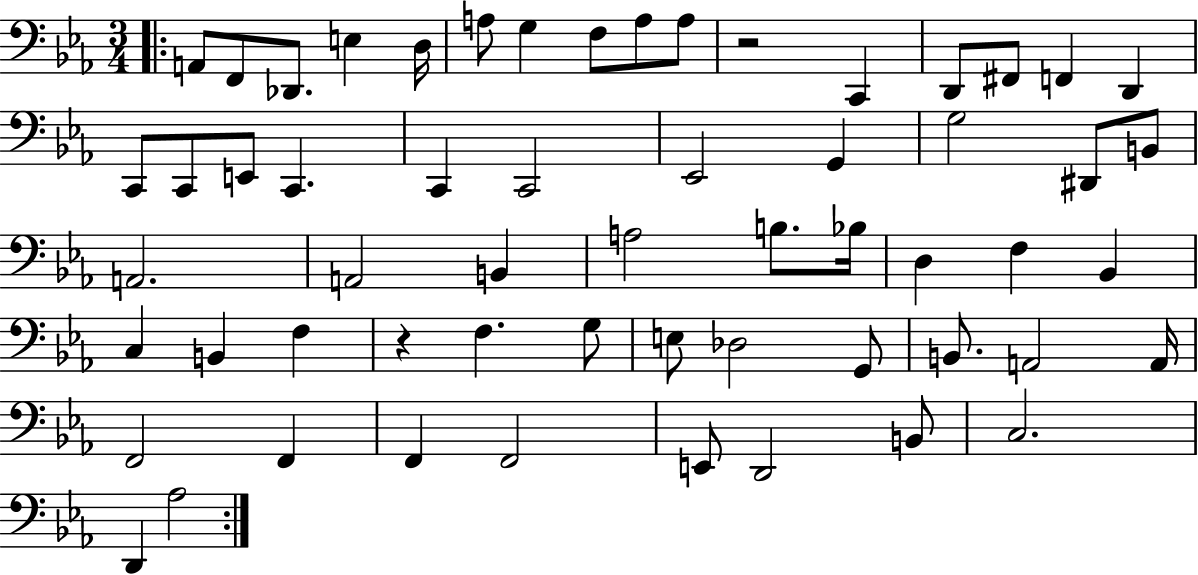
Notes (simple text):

A2/e F2/e Db2/e. E3/q D3/s A3/e G3/q F3/e A3/e A3/e R/h C2/q D2/e F#2/e F2/q D2/q C2/e C2/e E2/e C2/q. C2/q C2/h Eb2/h G2/q G3/h D#2/e B2/e A2/h. A2/h B2/q A3/h B3/e. Bb3/s D3/q F3/q Bb2/q C3/q B2/q F3/q R/q F3/q. G3/e E3/e Db3/h G2/e B2/e. A2/h A2/s F2/h F2/q F2/q F2/h E2/e D2/h B2/e C3/h. D2/q Ab3/h